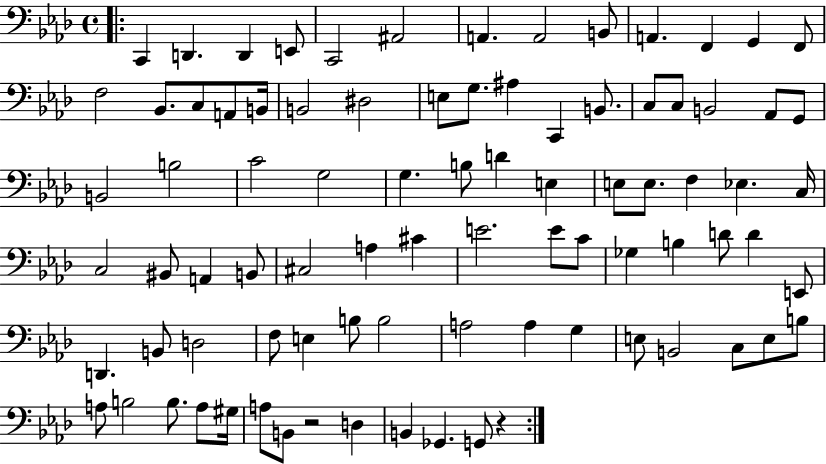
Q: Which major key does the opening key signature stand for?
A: Ab major